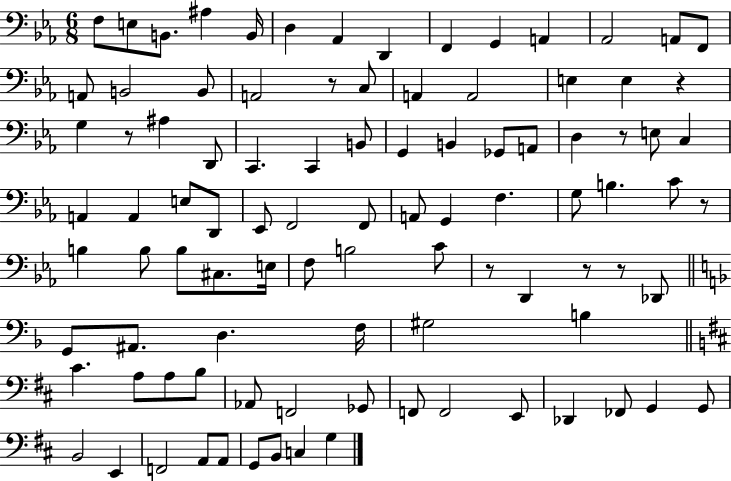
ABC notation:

X:1
T:
M:6/8
L:1/8
K:Eb clef=bass
F, =E, =B,,3/2 ^A,2 =B,,/2 | D,2 A,,2 D,,2 | F,,2 G,,2 =A,,2 | A,,4 =A,, F,, |
=A,, =B,,4 =B,, | =A,,4 z C, | =A,,2 =A,,4 | =E,2 =E,2 z2 |
G,2 z ^A,2 D,, | C,,3 C,,2 =B,, | G,,2 =B,,2 _G,, =A,, | D,2 z =E, C,2 |
=A,,2 =A,,2 =E, D,, | E,, F,,4 F,, | =A,, G,,2 F,3 | G, =B,3 C z |
=B,2 =B, =B, ^C,3/2 =E,/2 | F, =B,4 C | z D,,2 z z _D,, ||
K:F clef=bass
G,, ^A,,3/2 D,3 F,/2 | ^G,4 =B,2 ||
K:D clef=bass
C3 A, A, B, | _A,, =F,,4 _G,, | =F,, =F,,4 E,, | _D,,2 _F,, G,,2 G,, |
B,,4 E,,2 | =F,,4 A,, A,, | G,, B,, =C,2 G,2 |]